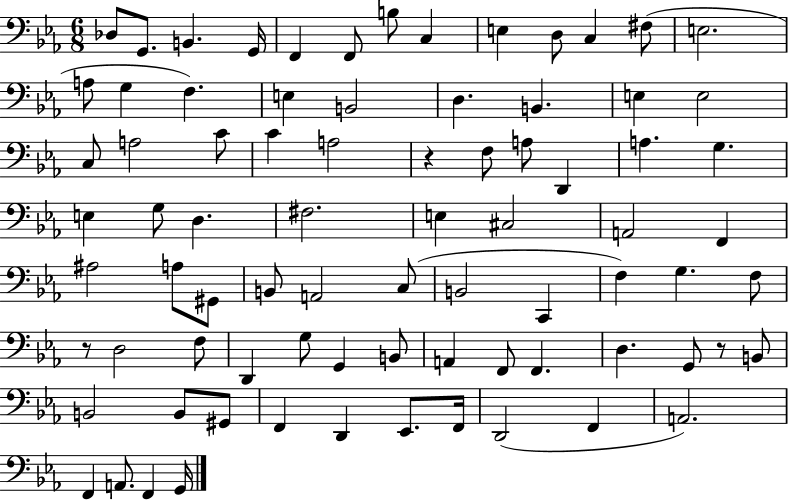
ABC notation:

X:1
T:
M:6/8
L:1/8
K:Eb clef=bass
_D, G,,3/2 =B,,3 G,,/2 | F,,2 F,, =B, C,2 | =E,2 D, C,2 (^F, | =E,6 |
=A, G,2 F,3) | =E,2 =B,,4 | D,3 =B,,3 | =E,2 =E,4 |
C, =A,4 C | C2 =A,4 | z2 F, =A, D,,2 | =A,3 G,3 |
=E,2 G, D,3 | ^F,6 | =E,2 ^C,4 | =A,,4 F,,2 |
^A,4 =A, ^G,, | =B,, =A,,4 (C, | =B,,4 C,,2 | F,2) G,3 F, |
z D,4 F, | D,,2 G, G,,2 =B,, | =A,,2 F,, F,,3 | D,3 G,, z =B,, |
=B,,4 =B,, ^G,, | F,,2 D,,2 E,,3/2 F,,/2 | (D,,4 F,,2 | =A,,6) |
F,,2 =A,,3/2 F,,2 G,,/2 |]